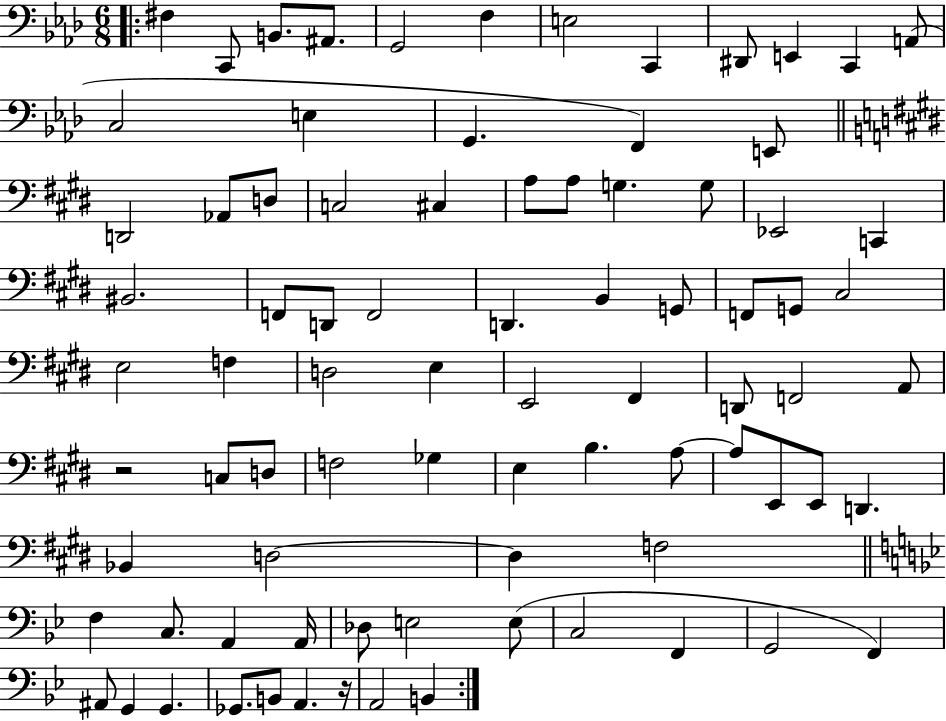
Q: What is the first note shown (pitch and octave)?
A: F#3